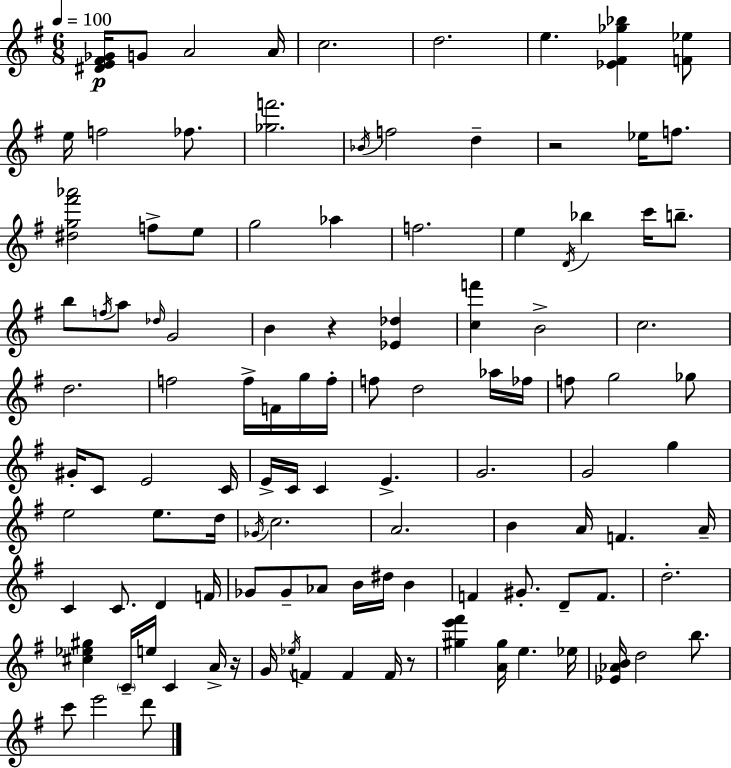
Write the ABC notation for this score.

X:1
T:
M:6/8
L:1/8
Q:1/4=100
K:G
!p![^DEF_G]/2 =G A4 A/2 | c6 | d6 | e3 [_EF_g_b]2 [=F_e] |
e/2 =f4 _f3/2 | [_g=f']6 | {/_B/2} =f4 !tenuto!d2 | z4 _e/2 =f3/2 |
[^dgf'_a']4 !accent!=f e | g4 _a2 | =f6 | e2 {/D/2} _b2 c'/2 !tenuto!=b3/2 |
b {/=f/2} a {_d/2} G4 | B2 z2 [_E_d]2 | [c=f']2 !accent!B4 | c6 |
d6 | =f4 !accent!=f/2 =F/2 g/2 .=f/2 | =f d4 _a/2 _f/2 | =f g4 _g |
.^G/2 C E4 C/2 | !accent!E/2 C/2 C2 !accent!E3 | G6 | G4 g2 |
e4 e3/2 d/2 | {/_G/2} c6 | A6 | B2 A/2 =F3 !tenuto!A/2 |
C2 C3/2 D2 =F/2 | _G !tenuto!_G _A B/2 ^d/2 B2 | =F2 .^G3/2 !tenuto!D =F3/2 | .d6 |
[^c_e^g]2 !tenuto!=C/2 =e/2 =C2 !accent!A/2 z/2 | G/2 {/_e/2} =F2 =F2 =F/2 z | [^ge'f']2 [A^g]/2 e3 _e/2 | [_E_AB]/2 d4 b3/2 |
c' e'4 d' |]